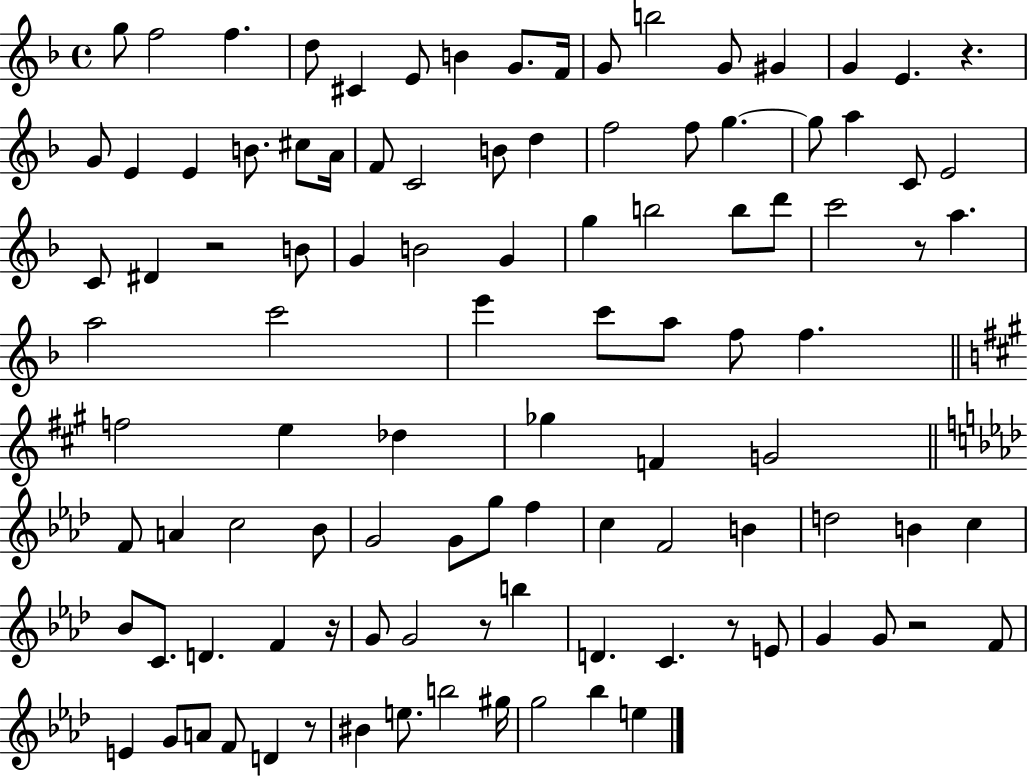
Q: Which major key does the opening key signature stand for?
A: F major